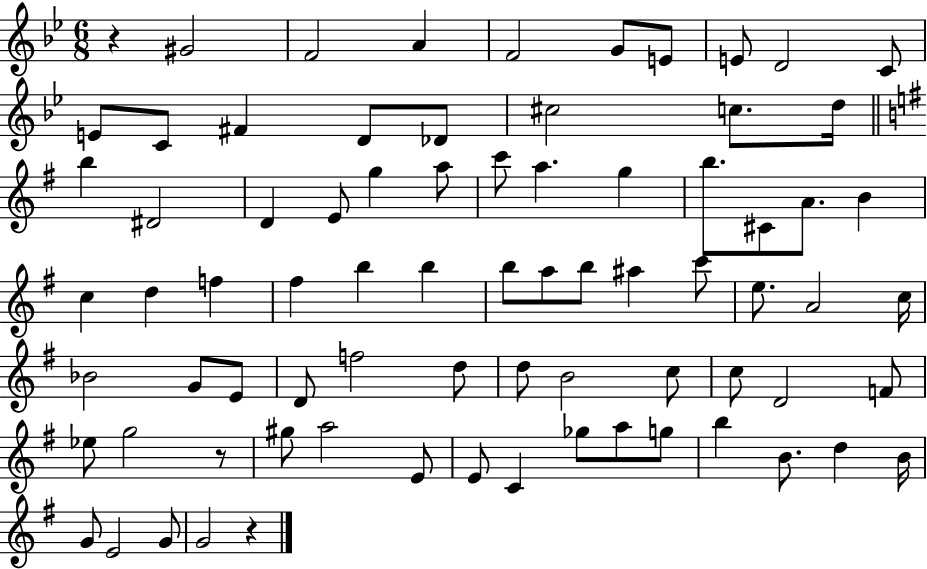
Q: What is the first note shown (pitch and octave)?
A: G#4